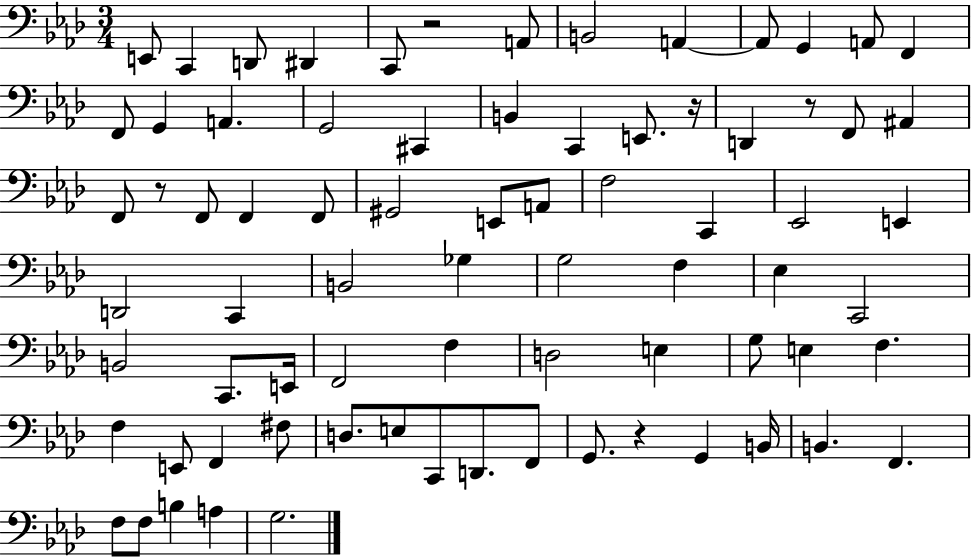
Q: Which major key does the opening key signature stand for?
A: Ab major